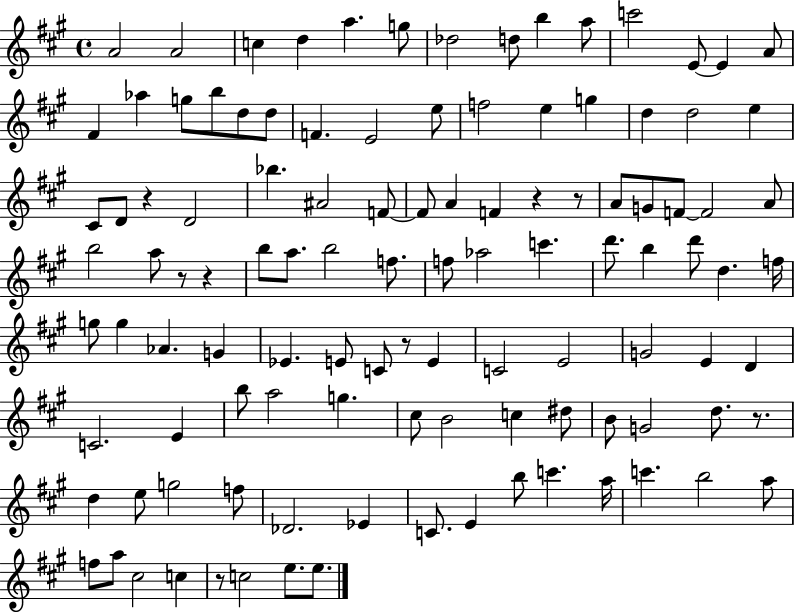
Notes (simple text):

A4/h A4/h C5/q D5/q A5/q. G5/e Db5/h D5/e B5/q A5/e C6/h E4/e E4/q A4/e F#4/q Ab5/q G5/e B5/e D5/e D5/e F4/q. E4/h E5/e F5/h E5/q G5/q D5/q D5/h E5/q C#4/e D4/e R/q D4/h Bb5/q. A#4/h F4/e F4/e A4/q F4/q R/q R/e A4/e G4/e F4/e F4/h A4/e B5/h A5/e R/e R/q B5/e A5/e. B5/h F5/e. F5/e Ab5/h C6/q. D6/e. B5/q D6/e D5/q. F5/s G5/e G5/q Ab4/q. G4/q Eb4/q. E4/e C4/e R/e E4/q C4/h E4/h G4/h E4/q D4/q C4/h. E4/q B5/e A5/h G5/q. C#5/e B4/h C5/q D#5/e B4/e G4/h D5/e. R/e. D5/q E5/e G5/h F5/e Db4/h. Eb4/q C4/e. E4/q B5/e C6/q. A5/s C6/q. B5/h A5/e F5/e A5/e C#5/h C5/q R/e C5/h E5/e. E5/e.